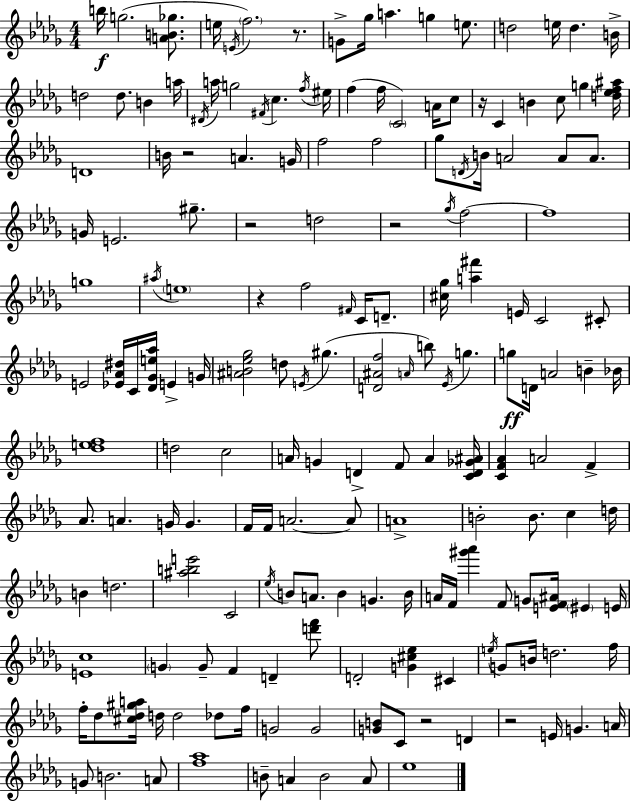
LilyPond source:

{
  \clef treble
  \numericTimeSignature
  \time 4/4
  \key bes \minor
  b''16\f g''2.( <a' b' ges''>8. | e''16 \acciaccatura { e'16 } \parenthesize f''2.) r8. | g'8-> ges''16 a''4. g''4 e''8. | d''2 e''16 d''4. b'16-> | \break d''2 d''8. b'4 a''16 | \acciaccatura { dis'16 } a''16 g''2 \acciaccatura { fis'16 } c''4. \acciaccatura { f''16 } eis''16 | f''4( f''16 \parenthesize c'2) a'16 c''8 | r16 c'4 b'4 c''8 g''4 <d'' ees'' f'' ais''>16 | \break d'1 | b'16 r2 a'4. g'16 | f''2 f''2 | ges''8 \acciaccatura { d'16 } b'16 a'2 a'8 a'8. | \break g'16 e'2. gis''8.-- | r2 d''2 | r2 \acciaccatura { ges''16 } f''2~ | f''1 | \break g''1 | \acciaccatura { ais''16 } \parenthesize e''1 | r4 f''2 \grace { fis'16 } c'16 d'8.-- | <cis'' ges''>16 <a'' fis'''>4 e'16 c'2 cis'8-. | \break e'2 <ees' aes' dis''>16 c'16 <des' ges' e'' aes''>16 e'4-> g'16 | <ais' b' ees'' ges''>2 d''8 \acciaccatura { e'16 }( gis''4. | <d' ais' f''>2 \grace { a'16 }) b''8 \acciaccatura { ees'16 } g''4. | g''8\ff d'16 a'2 b'4-- bes'16 | \break <des'' e'' f''>1 | d''2 c''2 | a'16 g'4 d'4-> f'8 a'4 <c' d' ges' ais'>16 | <c' f' aes'>4 a'2 f'4-> | \break aes'8. a'4. g'16 g'4. | f'16 f'16 a'2.~ a'8 | a'1-> | b'2-. b'8. c''4 d''16 | \break b'4 d''2. | <ais'' b'' e'''>2 c'2 | \acciaccatura { ees''16 } b'8 a'8. b'4 g'4. b'16 | a'16 f'16 <gis''' aes'''>4 f'8 g'8 <e' f' ais'>16 \parenthesize eis'4 e'16 | \break <e' c''>1 | \parenthesize g'4 g'8-- f'4 d'4-- <d''' f'''>8 | d'2-. <g' cis'' ees''>4 cis'4 | \acciaccatura { e''16 } g'8 b'16 d''2. f''16 | \break f''16-. des''8 <cis'' des'' gis'' a''>16 d''16 d''2 des''8 f''16 | g'2 g'2 | <g' b'>8 c'8 r2 d'4 | r2 e'16 g'4. a'16 | \break g'8 b'2. a'8 | <f'' aes''>1 | b'8-- a'4 b'2 a'8 | ees''1 | \break \bar "|."
}